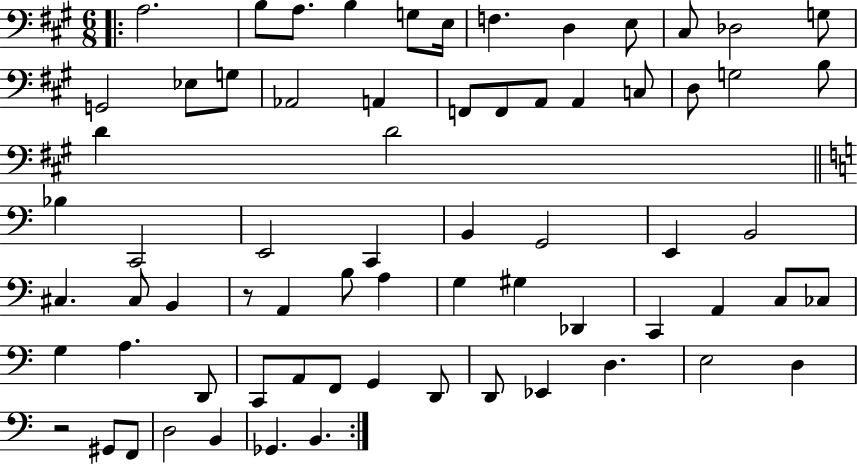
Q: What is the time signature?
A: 6/8